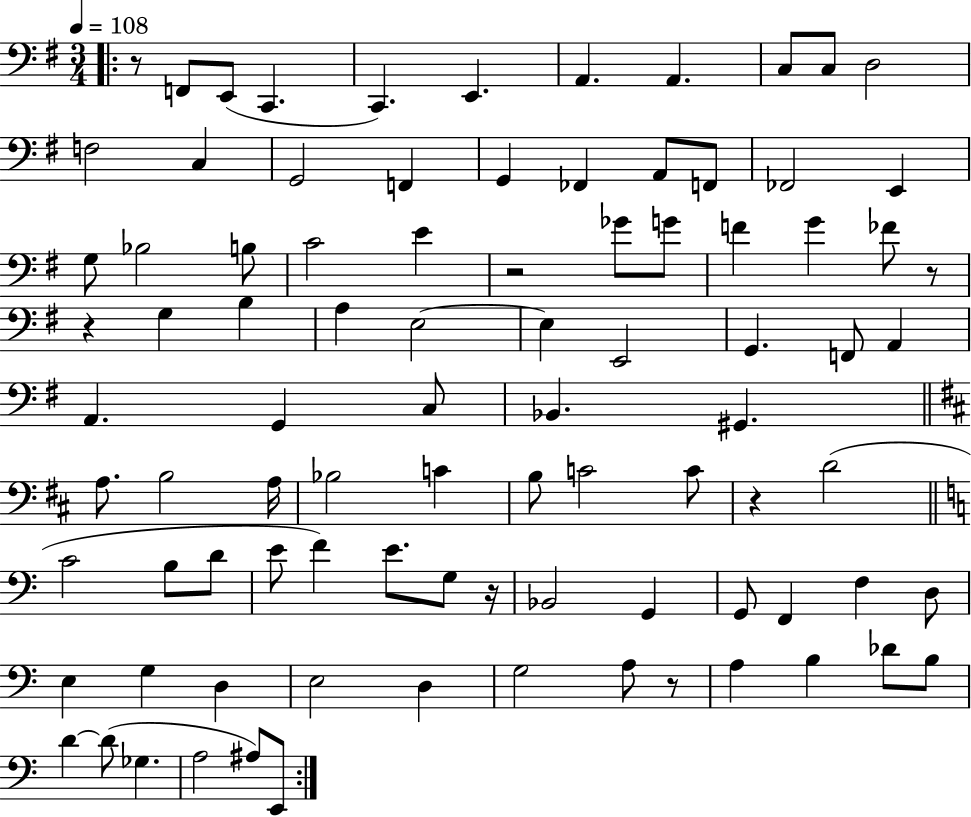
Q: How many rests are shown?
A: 7